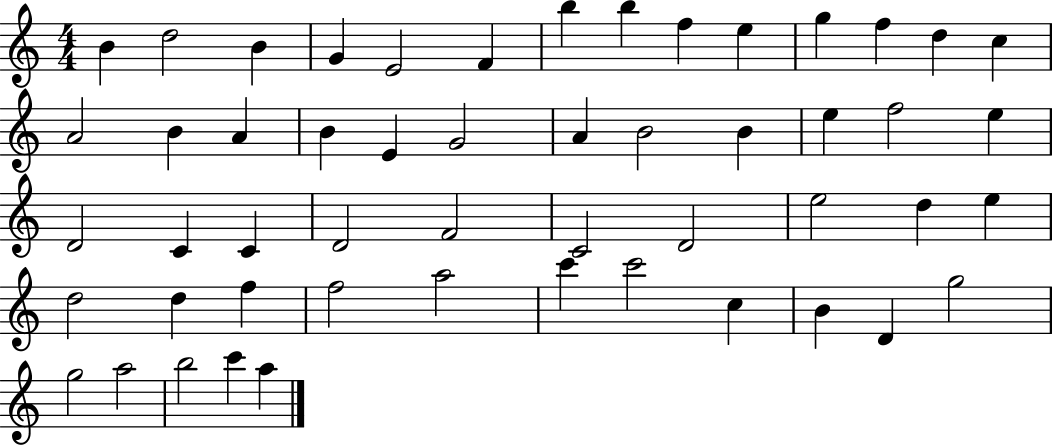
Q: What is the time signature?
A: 4/4